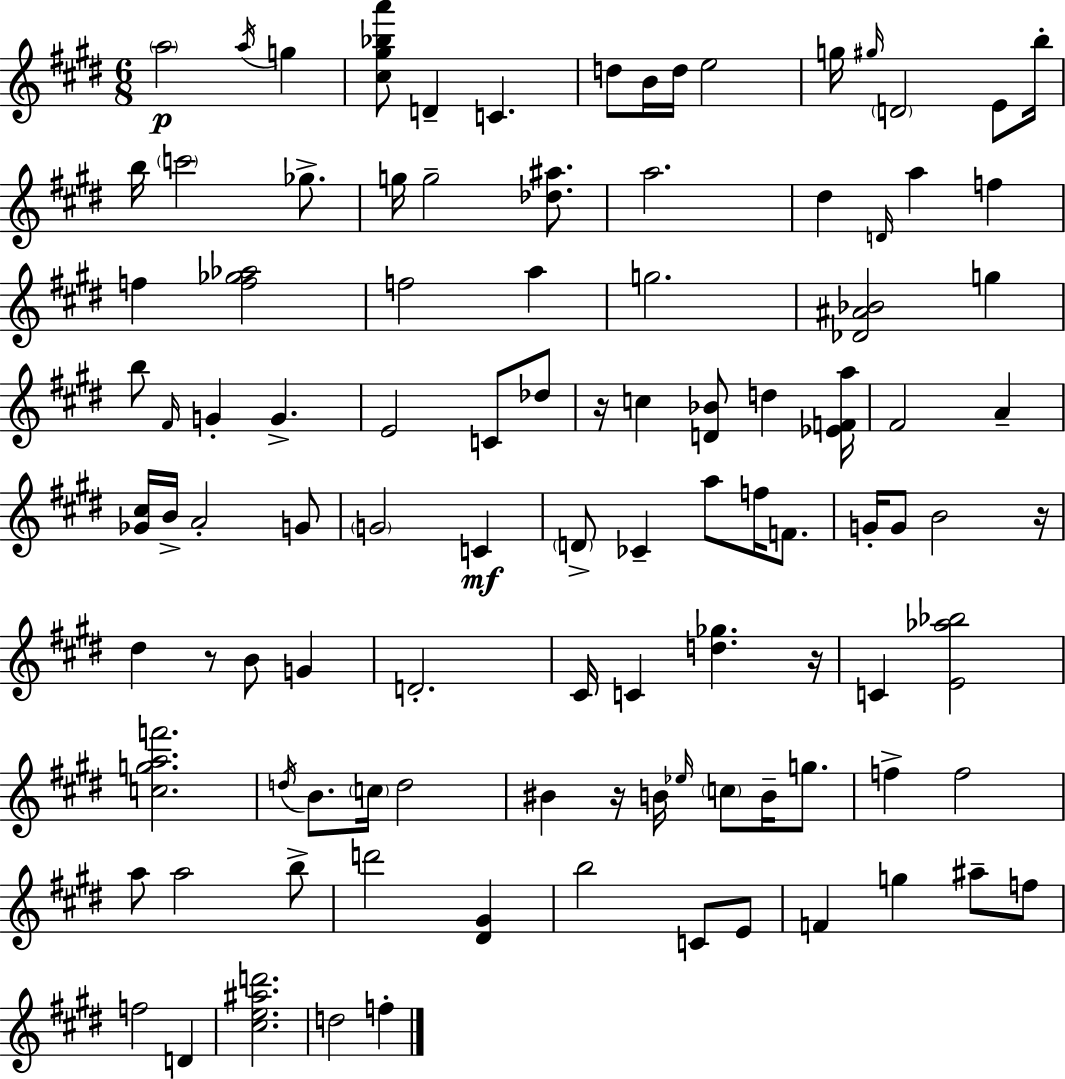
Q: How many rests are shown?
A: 5